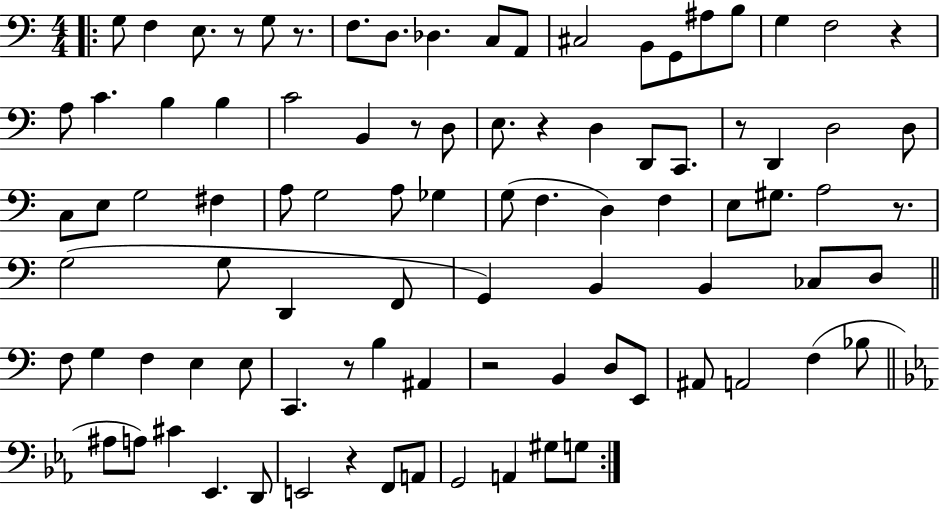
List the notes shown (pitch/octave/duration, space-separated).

G3/e F3/q E3/e. R/e G3/e R/e. F3/e. D3/e. Db3/q. C3/e A2/e C#3/h B2/e G2/e A#3/e B3/e G3/q F3/h R/q A3/e C4/q. B3/q B3/q C4/h B2/q R/e D3/e E3/e. R/q D3/q D2/e C2/e. R/e D2/q D3/h D3/e C3/e E3/e G3/h F#3/q A3/e G3/h A3/e Gb3/q G3/e F3/q. D3/q F3/q E3/e G#3/e. A3/h R/e. G3/h G3/e D2/q F2/e G2/q B2/q B2/q Cb3/e D3/e F3/e G3/q F3/q E3/q E3/e C2/q. R/e B3/q A#2/q R/h B2/q D3/e E2/e A#2/e A2/h F3/q Bb3/e A#3/e A3/e C#4/q Eb2/q. D2/e E2/h R/q F2/e A2/e G2/h A2/q G#3/e G3/e